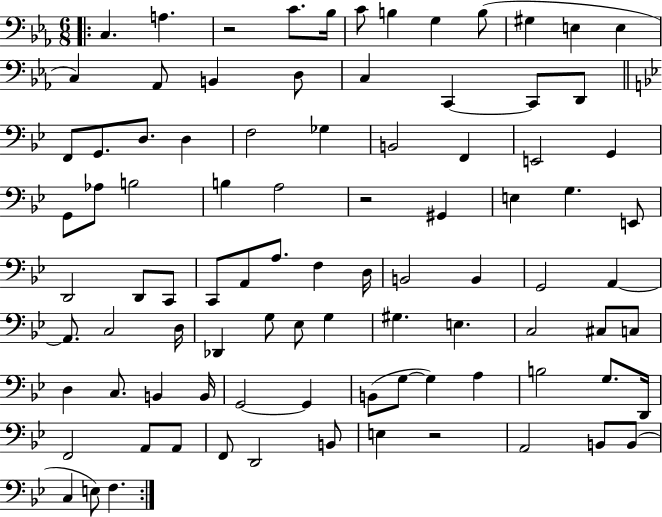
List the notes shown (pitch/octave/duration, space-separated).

C3/q. A3/q. R/h C4/e. Bb3/s C4/e B3/q G3/q B3/e G#3/q E3/q E3/q C3/q Ab2/e B2/q D3/e C3/q C2/q C2/e D2/e F2/e G2/e. D3/e. D3/q F3/h Gb3/q B2/h F2/q E2/h G2/q G2/e Ab3/e B3/h B3/q A3/h R/h G#2/q E3/q G3/q. E2/e D2/h D2/e C2/e C2/e A2/e A3/e. F3/q D3/s B2/h B2/q G2/h A2/q A2/e. C3/h D3/s Db2/q G3/e Eb3/e G3/q G#3/q. E3/q. C3/h C#3/e C3/e D3/q C3/e. B2/q B2/s G2/h G2/q B2/e G3/e G3/q A3/q B3/h G3/e. D2/s F2/h A2/e A2/e F2/e D2/h B2/e E3/q R/h A2/h B2/e B2/e C3/q E3/e F3/q.